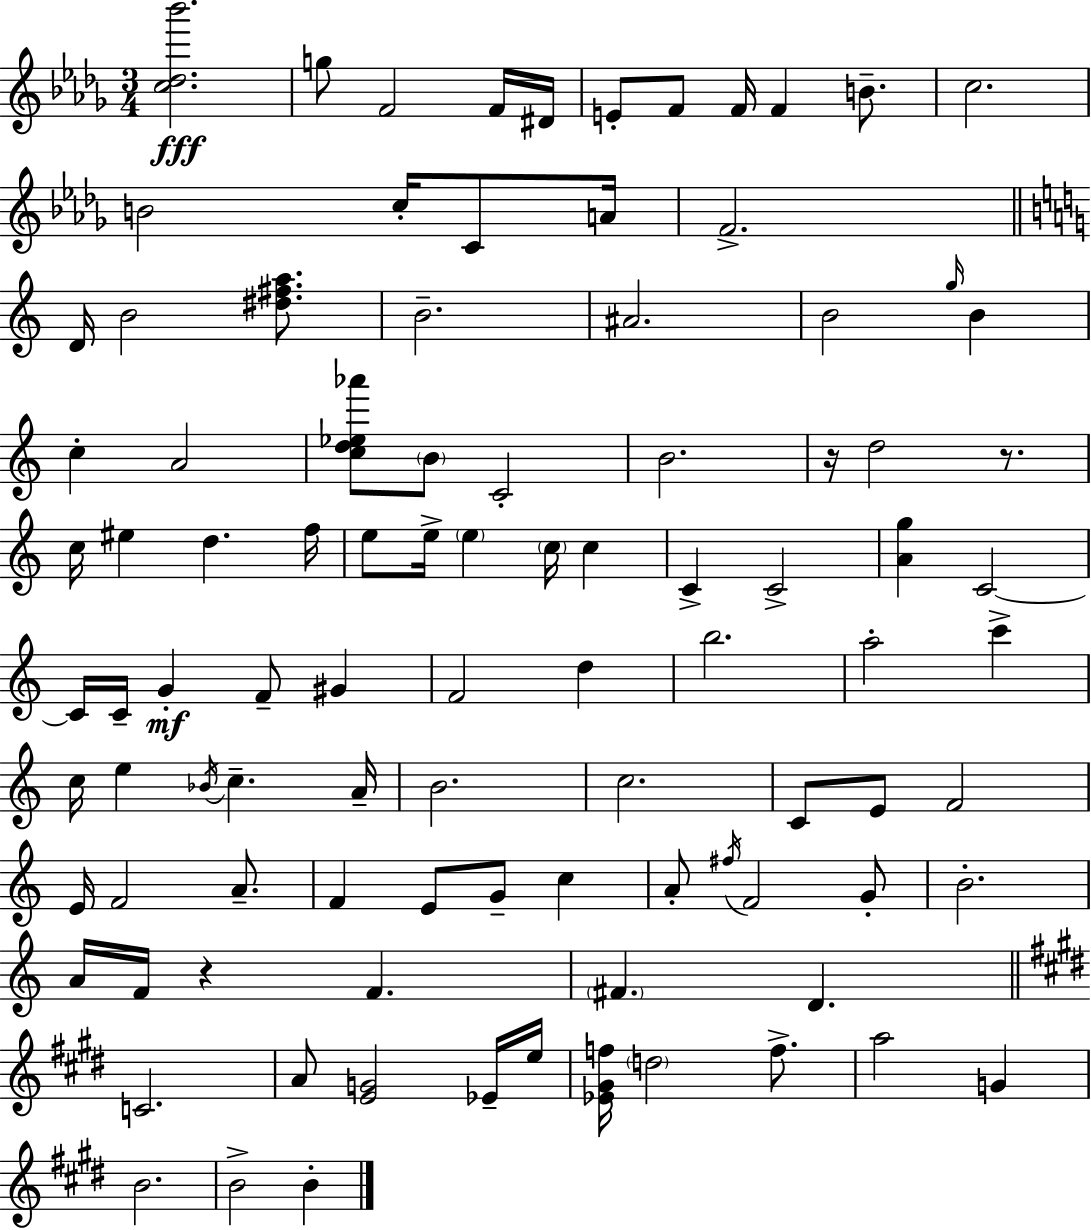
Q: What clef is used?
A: treble